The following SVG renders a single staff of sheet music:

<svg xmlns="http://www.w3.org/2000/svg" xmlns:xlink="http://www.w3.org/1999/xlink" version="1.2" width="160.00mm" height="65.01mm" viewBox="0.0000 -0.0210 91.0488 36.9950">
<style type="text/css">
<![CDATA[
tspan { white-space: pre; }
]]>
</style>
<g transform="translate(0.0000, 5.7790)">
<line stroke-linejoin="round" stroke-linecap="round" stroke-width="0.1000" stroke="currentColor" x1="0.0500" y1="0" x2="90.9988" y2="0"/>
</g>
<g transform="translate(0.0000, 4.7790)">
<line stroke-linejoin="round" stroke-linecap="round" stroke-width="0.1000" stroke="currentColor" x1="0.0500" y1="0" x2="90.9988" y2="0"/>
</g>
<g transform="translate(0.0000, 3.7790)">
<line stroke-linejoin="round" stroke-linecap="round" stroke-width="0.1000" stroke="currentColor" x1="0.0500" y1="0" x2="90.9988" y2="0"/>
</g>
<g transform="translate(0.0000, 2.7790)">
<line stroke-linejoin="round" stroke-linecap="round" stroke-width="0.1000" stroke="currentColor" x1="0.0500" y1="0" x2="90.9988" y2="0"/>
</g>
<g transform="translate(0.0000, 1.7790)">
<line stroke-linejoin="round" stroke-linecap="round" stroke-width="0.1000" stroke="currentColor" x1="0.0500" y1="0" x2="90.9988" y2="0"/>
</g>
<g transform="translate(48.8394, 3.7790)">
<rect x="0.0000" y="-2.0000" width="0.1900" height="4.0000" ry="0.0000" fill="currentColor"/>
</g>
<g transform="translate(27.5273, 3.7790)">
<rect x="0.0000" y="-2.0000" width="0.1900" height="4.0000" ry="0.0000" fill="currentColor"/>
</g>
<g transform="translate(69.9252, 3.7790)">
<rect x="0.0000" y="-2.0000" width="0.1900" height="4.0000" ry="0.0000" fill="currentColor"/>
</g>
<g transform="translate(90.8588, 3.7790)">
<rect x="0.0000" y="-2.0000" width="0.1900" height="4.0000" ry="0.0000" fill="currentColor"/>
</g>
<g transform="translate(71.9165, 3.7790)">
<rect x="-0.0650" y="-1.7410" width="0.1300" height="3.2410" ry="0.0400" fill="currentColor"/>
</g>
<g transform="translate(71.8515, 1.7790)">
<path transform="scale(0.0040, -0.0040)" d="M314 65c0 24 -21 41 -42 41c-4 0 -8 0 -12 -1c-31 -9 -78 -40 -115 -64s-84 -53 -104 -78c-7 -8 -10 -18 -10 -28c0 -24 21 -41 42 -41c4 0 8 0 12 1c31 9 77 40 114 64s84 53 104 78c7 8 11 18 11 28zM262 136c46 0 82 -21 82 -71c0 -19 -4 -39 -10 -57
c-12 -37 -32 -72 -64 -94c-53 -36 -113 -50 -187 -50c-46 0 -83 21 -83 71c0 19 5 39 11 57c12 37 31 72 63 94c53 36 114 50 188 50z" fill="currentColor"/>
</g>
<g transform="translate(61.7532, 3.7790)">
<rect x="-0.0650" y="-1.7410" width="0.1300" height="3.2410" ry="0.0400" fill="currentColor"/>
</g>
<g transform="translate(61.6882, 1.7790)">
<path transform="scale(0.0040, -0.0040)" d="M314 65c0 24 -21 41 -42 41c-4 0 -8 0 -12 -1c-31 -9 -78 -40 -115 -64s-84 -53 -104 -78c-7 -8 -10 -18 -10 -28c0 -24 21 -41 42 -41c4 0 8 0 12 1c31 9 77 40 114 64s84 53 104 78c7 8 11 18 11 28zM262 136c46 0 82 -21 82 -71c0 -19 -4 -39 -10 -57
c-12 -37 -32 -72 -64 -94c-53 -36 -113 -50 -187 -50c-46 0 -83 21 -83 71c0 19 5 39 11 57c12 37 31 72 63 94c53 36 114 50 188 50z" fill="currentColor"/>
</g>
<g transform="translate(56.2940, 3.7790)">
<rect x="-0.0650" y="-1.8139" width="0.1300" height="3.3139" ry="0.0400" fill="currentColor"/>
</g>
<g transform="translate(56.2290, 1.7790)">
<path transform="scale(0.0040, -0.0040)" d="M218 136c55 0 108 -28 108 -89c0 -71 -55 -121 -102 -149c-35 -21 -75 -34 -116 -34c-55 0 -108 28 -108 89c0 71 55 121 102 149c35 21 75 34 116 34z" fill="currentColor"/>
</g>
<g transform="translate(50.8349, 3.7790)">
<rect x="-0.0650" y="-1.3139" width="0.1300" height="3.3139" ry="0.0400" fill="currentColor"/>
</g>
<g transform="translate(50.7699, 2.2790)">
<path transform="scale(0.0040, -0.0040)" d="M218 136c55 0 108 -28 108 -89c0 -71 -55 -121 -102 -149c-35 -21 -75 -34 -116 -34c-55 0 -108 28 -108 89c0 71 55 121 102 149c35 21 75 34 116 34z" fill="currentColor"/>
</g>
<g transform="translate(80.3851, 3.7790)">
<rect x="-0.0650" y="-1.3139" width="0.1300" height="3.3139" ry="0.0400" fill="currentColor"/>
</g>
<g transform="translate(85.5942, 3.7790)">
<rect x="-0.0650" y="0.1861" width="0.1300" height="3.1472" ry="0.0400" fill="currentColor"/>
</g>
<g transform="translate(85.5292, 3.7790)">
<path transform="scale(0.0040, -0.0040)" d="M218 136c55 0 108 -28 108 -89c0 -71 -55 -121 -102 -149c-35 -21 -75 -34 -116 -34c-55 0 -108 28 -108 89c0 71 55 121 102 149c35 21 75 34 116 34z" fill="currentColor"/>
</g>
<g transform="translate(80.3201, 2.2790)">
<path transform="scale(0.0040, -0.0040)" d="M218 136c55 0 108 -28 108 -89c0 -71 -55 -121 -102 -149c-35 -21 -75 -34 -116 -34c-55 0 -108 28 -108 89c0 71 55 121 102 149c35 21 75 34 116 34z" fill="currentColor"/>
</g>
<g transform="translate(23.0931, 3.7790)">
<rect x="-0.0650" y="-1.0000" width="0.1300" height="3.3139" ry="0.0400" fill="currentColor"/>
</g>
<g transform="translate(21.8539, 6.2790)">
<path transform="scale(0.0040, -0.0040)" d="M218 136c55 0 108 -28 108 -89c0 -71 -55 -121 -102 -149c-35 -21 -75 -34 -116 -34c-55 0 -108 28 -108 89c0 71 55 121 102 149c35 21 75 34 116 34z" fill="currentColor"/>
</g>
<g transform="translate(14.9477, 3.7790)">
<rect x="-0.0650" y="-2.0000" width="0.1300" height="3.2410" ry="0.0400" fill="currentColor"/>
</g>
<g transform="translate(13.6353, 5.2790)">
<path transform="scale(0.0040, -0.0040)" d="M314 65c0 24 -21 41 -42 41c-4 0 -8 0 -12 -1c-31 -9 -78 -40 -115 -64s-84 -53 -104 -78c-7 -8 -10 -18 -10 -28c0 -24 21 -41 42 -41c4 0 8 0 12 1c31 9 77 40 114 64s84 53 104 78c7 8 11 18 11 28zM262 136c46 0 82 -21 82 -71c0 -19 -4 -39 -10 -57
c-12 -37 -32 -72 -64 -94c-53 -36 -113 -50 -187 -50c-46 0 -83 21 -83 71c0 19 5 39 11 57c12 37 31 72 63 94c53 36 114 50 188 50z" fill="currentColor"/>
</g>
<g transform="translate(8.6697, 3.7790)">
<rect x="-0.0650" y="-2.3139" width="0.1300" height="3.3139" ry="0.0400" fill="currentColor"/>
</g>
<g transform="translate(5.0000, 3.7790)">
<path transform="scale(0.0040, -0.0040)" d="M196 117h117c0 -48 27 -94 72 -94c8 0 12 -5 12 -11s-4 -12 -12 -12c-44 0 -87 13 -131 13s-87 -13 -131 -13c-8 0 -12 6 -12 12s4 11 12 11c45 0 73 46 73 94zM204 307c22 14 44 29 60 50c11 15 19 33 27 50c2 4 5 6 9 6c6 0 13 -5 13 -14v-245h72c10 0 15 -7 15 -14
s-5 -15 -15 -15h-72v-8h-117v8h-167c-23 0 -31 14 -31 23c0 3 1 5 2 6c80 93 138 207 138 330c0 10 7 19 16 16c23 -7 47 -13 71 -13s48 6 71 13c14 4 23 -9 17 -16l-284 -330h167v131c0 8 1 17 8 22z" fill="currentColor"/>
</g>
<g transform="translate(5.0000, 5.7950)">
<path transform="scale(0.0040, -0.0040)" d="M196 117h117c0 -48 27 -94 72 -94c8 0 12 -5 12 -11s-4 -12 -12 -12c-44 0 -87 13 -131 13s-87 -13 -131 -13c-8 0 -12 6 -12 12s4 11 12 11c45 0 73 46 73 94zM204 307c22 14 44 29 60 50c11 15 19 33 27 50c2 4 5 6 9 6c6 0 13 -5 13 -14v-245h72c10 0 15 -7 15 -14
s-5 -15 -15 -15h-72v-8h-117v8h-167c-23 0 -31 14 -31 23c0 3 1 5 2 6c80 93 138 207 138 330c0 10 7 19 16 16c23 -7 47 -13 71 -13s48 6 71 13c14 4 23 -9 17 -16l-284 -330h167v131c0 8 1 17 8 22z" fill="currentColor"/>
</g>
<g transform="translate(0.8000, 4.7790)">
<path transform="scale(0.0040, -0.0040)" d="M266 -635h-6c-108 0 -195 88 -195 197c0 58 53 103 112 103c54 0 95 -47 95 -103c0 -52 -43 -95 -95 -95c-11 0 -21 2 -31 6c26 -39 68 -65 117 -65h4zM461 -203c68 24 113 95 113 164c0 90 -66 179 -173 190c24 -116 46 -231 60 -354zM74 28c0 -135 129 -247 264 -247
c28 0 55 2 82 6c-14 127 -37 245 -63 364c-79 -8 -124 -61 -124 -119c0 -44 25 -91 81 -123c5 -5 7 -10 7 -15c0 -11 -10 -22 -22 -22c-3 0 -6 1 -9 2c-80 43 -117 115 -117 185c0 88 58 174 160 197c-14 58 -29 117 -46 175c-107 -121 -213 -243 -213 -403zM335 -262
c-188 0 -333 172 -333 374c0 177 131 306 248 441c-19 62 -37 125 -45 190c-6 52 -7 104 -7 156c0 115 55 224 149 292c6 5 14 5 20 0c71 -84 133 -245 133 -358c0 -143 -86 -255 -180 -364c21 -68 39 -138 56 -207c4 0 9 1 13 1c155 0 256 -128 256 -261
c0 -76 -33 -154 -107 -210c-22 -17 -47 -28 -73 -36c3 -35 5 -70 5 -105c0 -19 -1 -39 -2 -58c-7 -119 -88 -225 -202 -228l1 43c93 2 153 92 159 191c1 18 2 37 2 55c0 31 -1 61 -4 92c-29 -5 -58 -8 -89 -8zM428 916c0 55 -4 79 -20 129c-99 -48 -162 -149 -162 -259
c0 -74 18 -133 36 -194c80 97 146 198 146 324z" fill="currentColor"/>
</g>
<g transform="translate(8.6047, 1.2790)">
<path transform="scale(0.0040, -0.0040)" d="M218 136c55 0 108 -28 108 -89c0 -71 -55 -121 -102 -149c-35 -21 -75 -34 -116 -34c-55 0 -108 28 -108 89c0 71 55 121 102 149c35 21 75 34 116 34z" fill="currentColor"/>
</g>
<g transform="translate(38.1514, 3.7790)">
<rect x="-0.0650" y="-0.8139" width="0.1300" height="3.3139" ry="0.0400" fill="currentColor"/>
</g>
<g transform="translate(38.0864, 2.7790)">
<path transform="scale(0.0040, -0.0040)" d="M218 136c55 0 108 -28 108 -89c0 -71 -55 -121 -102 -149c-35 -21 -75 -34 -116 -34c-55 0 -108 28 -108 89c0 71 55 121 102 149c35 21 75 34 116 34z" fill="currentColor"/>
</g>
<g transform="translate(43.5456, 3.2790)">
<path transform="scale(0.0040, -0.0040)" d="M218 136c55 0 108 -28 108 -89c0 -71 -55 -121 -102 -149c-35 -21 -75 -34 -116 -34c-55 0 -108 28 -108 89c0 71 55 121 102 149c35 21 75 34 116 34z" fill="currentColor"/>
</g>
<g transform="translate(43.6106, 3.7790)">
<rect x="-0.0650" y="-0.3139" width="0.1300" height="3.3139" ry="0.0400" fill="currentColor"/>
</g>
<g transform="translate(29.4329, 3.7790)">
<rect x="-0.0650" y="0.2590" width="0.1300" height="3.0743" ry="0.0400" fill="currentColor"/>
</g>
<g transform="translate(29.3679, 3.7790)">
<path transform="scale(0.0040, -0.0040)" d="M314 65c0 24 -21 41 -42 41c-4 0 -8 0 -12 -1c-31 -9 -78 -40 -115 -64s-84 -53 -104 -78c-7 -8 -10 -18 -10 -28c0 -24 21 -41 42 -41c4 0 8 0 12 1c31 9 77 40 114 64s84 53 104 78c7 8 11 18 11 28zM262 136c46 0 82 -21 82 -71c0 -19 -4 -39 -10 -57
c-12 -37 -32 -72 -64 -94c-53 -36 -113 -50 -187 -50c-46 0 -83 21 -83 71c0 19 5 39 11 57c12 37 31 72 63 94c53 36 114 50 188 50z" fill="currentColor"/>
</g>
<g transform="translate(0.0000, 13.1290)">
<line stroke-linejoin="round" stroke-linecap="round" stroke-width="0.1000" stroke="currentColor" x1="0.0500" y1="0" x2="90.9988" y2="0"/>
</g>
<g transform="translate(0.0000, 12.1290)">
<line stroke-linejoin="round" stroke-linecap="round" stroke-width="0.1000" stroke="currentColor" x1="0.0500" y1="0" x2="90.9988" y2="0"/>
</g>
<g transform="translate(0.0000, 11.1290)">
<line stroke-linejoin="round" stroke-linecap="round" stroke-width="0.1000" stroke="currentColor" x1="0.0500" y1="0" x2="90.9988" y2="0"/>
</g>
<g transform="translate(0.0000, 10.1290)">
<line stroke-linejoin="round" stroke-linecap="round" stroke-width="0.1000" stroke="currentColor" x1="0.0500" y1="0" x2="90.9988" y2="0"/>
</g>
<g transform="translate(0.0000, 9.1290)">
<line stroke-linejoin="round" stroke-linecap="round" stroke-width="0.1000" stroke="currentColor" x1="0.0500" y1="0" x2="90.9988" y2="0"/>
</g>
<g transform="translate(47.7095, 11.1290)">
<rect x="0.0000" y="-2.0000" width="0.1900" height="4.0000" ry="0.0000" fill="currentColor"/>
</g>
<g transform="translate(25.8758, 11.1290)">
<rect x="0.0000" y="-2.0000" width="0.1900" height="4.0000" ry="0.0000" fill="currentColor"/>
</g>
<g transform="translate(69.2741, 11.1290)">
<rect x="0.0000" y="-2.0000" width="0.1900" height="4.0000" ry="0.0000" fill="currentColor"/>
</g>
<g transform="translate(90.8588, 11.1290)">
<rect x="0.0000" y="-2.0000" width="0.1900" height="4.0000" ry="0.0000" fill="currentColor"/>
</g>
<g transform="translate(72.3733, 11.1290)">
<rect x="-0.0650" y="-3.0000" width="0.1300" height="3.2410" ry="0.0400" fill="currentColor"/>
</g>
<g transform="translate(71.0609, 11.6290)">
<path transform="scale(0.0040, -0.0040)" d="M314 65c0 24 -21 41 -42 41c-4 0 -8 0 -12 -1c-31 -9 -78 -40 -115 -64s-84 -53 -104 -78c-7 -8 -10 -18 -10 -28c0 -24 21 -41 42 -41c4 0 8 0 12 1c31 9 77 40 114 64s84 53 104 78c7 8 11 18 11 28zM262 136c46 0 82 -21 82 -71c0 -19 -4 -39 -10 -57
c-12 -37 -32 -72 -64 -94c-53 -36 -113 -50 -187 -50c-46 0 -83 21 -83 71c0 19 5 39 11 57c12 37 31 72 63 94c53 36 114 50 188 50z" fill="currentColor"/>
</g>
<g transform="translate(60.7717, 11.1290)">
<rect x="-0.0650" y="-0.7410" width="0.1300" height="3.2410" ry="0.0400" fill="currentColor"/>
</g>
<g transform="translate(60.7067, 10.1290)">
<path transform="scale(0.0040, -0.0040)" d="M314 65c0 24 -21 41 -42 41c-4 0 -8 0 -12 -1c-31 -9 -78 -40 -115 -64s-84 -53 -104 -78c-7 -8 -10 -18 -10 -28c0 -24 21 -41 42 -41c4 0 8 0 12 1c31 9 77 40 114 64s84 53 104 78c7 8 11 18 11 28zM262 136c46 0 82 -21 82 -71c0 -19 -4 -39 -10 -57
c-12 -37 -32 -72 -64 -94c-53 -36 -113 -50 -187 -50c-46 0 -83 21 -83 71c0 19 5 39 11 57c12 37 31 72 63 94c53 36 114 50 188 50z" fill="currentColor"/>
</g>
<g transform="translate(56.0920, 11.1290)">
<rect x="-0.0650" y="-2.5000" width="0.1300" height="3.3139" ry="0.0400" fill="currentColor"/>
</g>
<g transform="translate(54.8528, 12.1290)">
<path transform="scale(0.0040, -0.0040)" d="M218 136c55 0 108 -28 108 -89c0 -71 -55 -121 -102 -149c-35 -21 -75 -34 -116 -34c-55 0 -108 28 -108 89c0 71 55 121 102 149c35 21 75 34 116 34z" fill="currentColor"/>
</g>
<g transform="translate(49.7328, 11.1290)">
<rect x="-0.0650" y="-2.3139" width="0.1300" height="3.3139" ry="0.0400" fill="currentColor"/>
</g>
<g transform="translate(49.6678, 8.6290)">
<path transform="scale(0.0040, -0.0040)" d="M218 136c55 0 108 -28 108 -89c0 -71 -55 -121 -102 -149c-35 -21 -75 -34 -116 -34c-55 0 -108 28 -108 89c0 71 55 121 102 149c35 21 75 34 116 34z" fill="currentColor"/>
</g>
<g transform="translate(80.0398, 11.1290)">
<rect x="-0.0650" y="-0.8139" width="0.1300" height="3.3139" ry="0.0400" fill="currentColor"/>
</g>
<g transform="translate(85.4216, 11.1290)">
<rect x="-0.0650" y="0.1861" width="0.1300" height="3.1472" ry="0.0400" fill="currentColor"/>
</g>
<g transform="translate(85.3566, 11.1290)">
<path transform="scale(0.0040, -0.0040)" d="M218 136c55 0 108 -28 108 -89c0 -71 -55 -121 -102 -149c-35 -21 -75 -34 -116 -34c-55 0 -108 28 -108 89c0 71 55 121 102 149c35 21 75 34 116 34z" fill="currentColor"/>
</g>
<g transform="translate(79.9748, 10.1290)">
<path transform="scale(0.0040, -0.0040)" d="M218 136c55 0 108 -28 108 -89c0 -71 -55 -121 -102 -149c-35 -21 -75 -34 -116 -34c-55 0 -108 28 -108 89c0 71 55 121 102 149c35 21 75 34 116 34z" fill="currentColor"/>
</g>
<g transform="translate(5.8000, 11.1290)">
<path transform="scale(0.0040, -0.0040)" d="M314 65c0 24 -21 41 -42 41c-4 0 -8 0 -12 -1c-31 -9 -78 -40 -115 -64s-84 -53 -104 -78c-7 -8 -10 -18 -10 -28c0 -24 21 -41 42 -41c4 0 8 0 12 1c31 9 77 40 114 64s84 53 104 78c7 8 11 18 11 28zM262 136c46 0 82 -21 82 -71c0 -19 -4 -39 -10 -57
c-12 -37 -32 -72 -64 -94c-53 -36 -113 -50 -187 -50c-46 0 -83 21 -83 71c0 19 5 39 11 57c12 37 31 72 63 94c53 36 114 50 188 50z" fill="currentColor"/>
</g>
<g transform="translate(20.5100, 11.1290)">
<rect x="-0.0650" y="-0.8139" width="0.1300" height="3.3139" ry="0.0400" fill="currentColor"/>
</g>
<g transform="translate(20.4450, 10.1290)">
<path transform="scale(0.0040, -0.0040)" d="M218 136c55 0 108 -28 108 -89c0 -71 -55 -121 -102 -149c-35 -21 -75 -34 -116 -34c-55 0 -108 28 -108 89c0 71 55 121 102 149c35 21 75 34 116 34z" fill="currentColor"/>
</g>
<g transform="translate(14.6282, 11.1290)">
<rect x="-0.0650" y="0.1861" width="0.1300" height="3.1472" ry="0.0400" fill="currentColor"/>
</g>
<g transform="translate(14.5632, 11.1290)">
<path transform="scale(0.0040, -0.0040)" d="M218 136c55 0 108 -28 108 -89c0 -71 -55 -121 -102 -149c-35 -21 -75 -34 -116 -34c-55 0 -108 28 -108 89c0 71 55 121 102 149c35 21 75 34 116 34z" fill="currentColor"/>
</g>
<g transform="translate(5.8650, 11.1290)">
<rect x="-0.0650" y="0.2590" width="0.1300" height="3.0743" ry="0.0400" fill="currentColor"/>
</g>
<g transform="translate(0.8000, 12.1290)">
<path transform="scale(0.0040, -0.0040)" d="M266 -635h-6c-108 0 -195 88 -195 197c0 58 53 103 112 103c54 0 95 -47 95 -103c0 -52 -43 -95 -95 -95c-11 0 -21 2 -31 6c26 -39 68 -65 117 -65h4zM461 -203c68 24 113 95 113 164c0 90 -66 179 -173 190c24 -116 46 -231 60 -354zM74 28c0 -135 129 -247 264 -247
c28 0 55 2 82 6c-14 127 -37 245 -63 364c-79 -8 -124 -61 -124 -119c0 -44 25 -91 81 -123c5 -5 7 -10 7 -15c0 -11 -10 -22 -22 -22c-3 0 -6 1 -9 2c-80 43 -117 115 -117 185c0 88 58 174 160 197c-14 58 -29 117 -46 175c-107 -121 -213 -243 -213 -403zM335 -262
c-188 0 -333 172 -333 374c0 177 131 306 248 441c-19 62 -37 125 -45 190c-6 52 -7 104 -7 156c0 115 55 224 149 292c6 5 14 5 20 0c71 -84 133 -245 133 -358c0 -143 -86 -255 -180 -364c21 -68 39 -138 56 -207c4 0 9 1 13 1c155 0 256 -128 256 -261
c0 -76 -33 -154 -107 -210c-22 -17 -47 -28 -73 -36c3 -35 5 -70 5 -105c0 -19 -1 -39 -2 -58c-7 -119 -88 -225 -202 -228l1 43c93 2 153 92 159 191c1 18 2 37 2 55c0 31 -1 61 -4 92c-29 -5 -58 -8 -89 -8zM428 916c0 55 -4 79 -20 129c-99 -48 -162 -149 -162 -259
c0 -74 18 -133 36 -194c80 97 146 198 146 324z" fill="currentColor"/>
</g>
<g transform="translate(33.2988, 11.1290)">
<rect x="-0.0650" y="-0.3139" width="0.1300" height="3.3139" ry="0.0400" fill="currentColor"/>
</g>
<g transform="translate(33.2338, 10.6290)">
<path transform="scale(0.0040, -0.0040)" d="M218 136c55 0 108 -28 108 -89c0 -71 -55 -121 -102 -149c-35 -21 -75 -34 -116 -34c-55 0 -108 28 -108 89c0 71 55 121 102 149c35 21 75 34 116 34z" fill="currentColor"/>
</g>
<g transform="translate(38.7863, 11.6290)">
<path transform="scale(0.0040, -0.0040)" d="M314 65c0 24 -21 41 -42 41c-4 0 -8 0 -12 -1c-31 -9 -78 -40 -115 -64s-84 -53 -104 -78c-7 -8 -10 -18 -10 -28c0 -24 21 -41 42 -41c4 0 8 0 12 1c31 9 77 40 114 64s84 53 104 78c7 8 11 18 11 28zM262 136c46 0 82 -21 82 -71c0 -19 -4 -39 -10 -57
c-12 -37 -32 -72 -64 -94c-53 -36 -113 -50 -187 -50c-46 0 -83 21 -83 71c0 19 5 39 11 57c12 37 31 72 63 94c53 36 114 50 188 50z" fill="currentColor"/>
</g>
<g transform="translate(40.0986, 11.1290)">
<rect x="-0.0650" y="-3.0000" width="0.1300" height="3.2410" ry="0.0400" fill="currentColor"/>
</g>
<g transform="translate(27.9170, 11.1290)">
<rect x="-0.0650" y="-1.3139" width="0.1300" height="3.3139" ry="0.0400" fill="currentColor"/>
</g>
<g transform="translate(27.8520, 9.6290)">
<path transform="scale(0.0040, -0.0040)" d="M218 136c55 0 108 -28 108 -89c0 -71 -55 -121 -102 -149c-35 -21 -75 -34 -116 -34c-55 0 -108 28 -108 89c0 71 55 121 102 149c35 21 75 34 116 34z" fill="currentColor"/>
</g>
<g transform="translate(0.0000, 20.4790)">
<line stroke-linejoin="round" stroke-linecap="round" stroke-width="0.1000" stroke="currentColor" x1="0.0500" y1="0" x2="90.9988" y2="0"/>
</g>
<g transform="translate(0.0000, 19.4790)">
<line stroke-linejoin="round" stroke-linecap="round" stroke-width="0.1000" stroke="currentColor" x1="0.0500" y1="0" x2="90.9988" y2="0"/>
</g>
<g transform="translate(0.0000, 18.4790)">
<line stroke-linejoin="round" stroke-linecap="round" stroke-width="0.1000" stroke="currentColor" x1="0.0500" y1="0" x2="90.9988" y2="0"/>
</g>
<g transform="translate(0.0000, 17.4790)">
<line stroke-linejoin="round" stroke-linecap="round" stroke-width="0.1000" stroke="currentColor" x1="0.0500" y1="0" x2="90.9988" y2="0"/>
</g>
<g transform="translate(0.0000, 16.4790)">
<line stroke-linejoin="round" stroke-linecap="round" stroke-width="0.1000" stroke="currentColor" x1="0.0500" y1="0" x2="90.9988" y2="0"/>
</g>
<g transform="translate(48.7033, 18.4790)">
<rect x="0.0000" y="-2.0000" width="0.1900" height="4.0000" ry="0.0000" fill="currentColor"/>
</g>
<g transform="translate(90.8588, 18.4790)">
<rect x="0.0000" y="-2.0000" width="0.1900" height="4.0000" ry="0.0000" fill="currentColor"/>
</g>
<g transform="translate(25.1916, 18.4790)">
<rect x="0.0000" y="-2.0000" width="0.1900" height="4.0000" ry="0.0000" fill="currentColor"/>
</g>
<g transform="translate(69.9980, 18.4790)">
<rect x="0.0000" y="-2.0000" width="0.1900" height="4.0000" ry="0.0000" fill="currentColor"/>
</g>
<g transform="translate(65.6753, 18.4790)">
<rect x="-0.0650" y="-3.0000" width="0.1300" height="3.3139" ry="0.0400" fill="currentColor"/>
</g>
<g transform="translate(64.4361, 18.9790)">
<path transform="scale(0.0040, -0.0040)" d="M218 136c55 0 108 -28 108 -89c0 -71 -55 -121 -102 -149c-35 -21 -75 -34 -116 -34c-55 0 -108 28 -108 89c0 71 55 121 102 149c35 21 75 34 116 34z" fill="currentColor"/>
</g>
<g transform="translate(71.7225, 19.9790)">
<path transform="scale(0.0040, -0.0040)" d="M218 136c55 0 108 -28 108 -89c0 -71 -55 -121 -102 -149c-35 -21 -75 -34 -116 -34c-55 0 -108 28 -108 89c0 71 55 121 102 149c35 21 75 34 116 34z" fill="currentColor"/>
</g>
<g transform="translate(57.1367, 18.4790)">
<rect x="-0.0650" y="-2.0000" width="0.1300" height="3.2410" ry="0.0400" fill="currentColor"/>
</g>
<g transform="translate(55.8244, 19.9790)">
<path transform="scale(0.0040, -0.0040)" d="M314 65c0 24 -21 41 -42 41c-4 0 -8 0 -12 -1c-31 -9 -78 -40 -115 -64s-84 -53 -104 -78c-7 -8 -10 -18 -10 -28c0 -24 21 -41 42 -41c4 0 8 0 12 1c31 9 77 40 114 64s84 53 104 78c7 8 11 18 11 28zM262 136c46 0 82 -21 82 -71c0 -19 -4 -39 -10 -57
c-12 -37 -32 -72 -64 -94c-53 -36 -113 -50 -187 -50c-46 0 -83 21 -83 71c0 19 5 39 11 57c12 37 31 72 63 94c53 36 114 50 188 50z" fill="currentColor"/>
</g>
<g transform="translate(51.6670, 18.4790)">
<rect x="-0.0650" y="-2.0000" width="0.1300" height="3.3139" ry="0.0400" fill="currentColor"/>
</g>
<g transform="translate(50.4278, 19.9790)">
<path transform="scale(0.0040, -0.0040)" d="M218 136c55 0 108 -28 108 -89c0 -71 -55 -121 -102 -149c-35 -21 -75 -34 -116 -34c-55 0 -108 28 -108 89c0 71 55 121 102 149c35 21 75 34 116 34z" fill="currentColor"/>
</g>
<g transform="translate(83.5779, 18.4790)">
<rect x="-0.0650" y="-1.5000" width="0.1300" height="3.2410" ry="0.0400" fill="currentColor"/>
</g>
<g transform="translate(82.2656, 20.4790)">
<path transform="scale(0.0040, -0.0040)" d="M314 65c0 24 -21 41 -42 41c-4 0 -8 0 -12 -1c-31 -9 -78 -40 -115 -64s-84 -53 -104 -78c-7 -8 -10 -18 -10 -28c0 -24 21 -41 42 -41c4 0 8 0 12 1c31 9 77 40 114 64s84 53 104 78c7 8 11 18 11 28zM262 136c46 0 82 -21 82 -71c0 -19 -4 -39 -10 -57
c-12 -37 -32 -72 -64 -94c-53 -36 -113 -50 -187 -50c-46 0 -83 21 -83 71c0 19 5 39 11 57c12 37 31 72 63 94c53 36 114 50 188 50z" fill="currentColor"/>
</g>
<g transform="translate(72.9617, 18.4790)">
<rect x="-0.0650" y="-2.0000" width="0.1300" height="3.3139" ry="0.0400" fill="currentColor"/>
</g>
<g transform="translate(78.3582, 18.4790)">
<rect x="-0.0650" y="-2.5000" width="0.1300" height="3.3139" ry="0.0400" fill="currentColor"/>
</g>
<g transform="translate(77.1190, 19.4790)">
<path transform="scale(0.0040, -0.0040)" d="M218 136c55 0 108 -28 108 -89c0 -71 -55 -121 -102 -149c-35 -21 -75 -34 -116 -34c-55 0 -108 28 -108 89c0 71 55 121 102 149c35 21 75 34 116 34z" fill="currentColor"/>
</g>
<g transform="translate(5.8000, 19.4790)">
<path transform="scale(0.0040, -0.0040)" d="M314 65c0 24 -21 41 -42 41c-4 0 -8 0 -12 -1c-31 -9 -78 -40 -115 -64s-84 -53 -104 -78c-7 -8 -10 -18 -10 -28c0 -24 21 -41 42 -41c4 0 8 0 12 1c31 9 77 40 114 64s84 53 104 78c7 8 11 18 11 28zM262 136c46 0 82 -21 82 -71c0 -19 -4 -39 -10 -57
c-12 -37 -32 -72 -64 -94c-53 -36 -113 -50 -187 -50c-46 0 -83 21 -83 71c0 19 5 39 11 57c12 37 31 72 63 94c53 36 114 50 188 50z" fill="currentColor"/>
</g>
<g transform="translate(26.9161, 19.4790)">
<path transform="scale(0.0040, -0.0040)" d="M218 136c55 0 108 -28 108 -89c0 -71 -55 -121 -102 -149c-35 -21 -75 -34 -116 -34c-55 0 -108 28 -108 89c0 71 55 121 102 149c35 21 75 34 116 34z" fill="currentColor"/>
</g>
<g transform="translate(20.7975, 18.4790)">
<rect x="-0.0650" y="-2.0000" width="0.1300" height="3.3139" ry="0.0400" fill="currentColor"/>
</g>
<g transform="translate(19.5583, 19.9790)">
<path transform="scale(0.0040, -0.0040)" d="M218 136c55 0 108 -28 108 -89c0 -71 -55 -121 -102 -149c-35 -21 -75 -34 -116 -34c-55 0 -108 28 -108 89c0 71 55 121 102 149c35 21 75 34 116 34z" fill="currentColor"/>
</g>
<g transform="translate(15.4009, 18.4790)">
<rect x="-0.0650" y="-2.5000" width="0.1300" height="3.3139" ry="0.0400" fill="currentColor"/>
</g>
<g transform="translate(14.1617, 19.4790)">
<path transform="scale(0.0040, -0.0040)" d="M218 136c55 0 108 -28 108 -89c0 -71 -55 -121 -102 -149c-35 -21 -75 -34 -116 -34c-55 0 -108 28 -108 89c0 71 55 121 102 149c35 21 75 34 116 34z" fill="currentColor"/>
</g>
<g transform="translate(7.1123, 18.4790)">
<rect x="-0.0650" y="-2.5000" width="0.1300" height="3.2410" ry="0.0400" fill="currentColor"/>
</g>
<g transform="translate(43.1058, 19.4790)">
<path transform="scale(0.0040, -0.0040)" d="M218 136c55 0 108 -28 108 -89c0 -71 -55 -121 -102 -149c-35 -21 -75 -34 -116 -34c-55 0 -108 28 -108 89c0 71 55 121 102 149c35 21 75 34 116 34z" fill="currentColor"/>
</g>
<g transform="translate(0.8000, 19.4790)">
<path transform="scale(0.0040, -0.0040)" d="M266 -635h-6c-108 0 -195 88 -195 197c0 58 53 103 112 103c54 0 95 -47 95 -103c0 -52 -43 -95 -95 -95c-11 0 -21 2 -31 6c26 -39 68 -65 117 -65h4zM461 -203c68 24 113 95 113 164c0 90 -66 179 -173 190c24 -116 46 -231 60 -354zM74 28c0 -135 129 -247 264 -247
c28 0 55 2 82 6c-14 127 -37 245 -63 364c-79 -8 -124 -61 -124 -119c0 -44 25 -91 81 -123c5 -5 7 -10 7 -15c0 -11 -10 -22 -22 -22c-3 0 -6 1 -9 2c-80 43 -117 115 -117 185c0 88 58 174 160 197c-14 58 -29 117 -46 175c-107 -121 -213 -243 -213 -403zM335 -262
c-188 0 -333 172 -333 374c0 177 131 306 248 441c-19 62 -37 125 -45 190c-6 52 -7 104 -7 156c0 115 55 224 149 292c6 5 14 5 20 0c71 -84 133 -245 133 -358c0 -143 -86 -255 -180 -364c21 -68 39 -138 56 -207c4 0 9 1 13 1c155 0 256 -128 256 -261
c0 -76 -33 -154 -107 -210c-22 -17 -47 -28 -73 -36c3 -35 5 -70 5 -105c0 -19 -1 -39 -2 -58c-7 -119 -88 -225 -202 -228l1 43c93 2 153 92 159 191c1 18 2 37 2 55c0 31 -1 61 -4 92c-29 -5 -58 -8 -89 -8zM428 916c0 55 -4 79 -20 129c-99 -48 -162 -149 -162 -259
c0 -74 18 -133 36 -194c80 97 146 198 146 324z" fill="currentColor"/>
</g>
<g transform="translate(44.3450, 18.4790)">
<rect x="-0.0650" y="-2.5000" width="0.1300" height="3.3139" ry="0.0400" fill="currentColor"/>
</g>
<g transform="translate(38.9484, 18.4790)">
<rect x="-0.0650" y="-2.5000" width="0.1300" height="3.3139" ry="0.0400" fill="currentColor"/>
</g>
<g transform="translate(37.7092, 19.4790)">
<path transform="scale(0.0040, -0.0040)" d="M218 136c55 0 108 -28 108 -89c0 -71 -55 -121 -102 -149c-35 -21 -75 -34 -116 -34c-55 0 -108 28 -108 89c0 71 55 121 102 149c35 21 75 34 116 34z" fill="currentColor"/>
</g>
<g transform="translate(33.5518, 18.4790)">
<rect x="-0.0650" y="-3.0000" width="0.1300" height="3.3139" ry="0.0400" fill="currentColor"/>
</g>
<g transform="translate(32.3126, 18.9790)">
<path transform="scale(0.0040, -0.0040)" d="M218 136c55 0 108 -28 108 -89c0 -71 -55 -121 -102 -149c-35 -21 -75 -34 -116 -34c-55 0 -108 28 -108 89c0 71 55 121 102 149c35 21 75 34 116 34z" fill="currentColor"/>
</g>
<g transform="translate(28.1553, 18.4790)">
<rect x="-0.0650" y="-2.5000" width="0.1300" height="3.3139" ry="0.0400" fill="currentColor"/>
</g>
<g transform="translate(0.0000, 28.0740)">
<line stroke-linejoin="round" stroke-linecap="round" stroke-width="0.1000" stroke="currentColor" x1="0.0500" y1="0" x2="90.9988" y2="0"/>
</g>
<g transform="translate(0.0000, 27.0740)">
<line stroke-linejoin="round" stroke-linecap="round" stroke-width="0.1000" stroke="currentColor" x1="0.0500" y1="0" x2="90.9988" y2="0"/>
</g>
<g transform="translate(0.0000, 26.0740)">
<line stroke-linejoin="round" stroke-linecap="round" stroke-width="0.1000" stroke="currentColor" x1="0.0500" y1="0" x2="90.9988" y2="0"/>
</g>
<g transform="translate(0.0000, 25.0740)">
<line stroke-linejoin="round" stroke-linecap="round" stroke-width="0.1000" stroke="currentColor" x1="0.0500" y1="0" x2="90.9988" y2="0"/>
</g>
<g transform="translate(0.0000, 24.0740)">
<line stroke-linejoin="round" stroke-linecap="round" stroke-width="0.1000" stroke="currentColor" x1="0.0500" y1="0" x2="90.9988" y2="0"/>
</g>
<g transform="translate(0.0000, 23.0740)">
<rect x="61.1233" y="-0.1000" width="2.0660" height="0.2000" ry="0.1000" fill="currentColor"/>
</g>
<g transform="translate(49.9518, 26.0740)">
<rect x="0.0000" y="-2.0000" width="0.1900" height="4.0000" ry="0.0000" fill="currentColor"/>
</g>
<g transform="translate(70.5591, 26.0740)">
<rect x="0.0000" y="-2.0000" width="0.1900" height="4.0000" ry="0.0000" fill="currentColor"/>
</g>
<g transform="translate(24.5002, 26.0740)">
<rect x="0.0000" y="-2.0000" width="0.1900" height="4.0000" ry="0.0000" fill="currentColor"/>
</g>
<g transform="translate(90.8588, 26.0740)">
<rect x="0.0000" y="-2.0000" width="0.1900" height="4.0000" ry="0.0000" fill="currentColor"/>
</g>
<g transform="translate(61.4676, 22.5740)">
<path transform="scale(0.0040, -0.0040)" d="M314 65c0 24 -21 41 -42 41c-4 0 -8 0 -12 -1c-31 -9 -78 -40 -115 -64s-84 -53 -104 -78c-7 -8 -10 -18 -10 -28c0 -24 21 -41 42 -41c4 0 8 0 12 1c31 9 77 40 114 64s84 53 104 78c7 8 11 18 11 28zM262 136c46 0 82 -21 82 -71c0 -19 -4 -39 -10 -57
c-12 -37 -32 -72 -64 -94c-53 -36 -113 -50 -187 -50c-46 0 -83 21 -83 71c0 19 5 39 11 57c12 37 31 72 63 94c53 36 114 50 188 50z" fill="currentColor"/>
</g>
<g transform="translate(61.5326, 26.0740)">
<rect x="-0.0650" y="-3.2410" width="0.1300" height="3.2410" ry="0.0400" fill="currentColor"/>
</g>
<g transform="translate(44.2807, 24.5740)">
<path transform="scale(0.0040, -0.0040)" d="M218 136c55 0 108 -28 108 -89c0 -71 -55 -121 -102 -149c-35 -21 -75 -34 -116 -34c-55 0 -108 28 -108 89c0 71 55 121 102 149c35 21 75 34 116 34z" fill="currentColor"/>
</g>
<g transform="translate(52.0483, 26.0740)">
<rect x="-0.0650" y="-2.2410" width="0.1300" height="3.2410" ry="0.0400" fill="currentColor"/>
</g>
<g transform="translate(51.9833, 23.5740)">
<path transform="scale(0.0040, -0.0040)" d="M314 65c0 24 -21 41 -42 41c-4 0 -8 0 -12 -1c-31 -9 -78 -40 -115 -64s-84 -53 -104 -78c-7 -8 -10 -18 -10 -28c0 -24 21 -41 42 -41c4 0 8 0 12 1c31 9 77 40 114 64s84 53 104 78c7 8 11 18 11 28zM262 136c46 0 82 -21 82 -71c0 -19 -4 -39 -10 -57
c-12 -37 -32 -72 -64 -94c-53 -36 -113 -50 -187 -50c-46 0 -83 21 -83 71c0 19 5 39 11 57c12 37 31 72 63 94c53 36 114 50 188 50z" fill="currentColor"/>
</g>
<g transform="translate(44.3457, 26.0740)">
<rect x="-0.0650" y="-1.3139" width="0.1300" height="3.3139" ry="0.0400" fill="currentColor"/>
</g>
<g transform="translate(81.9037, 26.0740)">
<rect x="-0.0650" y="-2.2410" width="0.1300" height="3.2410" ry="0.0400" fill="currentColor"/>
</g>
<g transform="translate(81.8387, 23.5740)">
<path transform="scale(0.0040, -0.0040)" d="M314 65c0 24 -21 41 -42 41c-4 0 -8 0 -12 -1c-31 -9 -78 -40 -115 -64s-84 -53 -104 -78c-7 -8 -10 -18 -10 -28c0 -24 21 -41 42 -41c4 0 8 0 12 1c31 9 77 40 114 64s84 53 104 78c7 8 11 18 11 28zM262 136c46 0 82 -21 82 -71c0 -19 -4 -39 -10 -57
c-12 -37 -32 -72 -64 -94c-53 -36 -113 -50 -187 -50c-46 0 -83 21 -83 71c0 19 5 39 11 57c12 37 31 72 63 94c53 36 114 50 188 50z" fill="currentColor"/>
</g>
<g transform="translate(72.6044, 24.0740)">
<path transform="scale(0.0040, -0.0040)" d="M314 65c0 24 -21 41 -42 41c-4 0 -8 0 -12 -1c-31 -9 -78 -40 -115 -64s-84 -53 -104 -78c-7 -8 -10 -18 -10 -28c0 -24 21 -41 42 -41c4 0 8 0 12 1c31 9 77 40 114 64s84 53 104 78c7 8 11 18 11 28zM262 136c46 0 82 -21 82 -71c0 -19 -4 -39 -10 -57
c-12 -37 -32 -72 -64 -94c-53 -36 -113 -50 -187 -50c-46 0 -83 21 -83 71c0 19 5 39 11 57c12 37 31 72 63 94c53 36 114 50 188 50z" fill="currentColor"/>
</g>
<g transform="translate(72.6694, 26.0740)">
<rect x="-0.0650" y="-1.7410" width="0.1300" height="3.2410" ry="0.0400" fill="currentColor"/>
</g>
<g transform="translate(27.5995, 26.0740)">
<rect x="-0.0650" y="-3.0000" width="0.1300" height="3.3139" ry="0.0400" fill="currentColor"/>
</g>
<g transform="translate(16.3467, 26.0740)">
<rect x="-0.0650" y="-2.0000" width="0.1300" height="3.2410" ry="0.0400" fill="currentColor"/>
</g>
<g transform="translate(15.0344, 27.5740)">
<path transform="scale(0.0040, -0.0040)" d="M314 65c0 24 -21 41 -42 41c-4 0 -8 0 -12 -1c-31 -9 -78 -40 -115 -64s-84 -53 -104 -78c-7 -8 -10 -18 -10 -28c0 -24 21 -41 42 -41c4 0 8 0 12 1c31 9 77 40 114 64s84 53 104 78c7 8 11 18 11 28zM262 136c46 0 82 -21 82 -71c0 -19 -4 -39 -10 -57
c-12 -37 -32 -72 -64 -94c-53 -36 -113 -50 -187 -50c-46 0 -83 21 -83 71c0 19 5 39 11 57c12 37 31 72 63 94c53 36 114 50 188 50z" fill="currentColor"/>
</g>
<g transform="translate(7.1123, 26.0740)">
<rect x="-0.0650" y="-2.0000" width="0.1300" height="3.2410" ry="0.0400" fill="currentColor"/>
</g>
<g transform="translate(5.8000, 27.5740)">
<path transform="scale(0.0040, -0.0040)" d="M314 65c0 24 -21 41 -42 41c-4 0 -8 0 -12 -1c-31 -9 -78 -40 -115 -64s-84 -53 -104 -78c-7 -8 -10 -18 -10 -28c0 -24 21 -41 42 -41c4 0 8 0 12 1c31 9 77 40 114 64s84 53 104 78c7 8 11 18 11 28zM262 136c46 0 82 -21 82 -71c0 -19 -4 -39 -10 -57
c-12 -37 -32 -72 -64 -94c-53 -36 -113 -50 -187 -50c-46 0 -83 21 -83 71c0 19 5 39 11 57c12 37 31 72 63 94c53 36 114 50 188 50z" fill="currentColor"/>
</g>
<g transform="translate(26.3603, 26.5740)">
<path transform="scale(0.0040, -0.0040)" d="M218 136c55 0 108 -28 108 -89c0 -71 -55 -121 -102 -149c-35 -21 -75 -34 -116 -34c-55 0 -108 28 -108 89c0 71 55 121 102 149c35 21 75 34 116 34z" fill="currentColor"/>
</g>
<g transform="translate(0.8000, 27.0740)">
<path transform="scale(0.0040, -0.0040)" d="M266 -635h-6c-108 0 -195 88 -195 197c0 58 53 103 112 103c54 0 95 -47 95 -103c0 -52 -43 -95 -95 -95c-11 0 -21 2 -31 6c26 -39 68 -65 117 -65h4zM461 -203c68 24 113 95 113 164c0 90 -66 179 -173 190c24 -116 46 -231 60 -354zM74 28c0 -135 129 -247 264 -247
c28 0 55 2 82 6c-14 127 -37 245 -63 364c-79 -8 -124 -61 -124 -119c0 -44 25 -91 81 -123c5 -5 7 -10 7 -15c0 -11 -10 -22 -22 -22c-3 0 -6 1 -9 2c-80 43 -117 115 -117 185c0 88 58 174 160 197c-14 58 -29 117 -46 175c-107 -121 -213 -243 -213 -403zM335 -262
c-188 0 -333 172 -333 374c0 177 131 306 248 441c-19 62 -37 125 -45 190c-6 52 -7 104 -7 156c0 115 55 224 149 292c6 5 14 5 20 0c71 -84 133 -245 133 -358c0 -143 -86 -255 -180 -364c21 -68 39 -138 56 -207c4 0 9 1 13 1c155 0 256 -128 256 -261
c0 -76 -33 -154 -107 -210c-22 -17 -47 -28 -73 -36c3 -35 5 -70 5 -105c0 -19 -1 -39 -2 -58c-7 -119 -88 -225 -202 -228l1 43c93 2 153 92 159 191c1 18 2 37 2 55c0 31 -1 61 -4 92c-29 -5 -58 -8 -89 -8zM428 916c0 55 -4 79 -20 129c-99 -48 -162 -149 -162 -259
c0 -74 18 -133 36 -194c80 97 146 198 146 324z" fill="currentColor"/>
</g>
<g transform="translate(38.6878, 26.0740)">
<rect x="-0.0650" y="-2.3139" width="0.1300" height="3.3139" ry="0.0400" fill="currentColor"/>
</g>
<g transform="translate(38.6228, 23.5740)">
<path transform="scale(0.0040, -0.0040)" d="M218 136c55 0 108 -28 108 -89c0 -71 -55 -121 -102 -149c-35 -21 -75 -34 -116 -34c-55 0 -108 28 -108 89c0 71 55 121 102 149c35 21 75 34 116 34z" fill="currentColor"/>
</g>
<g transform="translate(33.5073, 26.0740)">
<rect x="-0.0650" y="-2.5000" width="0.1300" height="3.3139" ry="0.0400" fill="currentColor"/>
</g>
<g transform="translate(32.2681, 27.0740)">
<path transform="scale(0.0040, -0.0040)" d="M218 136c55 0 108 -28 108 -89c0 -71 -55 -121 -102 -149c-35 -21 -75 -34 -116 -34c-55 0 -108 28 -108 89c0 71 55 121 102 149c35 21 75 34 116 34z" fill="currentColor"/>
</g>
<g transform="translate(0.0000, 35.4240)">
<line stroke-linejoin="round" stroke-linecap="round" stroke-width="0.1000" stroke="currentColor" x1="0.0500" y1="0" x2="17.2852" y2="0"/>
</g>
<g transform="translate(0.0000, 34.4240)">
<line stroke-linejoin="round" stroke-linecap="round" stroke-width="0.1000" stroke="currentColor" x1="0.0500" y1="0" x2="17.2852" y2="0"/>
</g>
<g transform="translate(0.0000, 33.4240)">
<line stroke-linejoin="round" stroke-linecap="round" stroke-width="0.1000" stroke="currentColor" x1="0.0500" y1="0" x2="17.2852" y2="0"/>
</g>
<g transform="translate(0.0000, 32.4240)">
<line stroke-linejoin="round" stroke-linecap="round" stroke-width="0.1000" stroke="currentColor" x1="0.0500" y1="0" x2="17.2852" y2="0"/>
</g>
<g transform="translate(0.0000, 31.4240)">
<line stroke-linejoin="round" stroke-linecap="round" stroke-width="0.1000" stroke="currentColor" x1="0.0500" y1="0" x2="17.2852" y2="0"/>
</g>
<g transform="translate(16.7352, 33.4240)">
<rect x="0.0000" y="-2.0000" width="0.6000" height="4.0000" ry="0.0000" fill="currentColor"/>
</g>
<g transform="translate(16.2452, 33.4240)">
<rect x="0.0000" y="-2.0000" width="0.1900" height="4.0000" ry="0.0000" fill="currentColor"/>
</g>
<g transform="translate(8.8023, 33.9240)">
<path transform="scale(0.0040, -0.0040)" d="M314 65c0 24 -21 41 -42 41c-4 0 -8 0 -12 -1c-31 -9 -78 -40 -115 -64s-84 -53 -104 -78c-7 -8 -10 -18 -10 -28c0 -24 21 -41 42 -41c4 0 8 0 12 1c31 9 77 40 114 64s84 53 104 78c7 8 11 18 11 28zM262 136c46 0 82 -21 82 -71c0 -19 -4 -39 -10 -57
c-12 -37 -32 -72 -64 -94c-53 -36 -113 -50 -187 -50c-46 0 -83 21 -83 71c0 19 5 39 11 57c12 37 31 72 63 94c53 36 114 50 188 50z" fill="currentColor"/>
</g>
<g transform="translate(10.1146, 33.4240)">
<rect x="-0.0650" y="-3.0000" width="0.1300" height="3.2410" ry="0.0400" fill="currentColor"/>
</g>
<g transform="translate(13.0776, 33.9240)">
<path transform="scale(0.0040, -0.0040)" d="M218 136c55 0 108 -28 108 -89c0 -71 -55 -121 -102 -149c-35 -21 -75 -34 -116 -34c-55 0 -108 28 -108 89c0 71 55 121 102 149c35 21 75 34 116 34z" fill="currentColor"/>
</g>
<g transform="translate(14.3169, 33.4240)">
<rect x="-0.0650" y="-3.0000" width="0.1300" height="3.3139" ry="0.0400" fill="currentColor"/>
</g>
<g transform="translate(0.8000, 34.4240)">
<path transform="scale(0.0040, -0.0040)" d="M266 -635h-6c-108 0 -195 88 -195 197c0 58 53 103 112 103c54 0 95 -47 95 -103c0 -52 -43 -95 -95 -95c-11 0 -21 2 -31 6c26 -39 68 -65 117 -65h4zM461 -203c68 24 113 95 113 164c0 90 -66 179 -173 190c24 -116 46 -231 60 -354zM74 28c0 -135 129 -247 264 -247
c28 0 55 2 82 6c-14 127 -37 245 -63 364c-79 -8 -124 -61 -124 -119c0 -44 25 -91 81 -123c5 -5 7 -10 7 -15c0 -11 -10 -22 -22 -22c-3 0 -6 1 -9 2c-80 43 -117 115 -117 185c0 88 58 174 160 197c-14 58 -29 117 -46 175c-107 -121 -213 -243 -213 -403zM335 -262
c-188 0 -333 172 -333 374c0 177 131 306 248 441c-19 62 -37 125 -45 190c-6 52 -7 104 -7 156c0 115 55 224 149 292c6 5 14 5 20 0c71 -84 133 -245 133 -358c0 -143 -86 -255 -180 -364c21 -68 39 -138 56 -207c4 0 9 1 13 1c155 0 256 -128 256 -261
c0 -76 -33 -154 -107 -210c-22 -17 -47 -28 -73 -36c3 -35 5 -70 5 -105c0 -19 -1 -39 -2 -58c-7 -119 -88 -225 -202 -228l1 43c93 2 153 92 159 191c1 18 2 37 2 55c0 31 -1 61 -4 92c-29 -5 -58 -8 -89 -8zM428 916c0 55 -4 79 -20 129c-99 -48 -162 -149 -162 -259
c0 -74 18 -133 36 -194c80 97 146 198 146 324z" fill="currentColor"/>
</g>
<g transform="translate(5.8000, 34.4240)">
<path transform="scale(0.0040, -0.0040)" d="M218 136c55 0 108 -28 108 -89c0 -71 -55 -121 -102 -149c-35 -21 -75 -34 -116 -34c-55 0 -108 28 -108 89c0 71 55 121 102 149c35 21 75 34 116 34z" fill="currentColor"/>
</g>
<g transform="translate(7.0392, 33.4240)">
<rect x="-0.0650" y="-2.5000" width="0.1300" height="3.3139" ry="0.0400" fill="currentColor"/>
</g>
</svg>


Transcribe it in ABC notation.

X:1
T:
M:4/4
L:1/8
K:C
g2 F4 D2 | B4 d2 c2 | e2 f2 f4 | f4 e2 B2 |
B4 B2 d2 | e2 c2 A4 | g2 G2 d4 | A4 d2 B2 |
G4 G2 F2 | G2 A2 G2 G2 | F2 F4 A2 | F2 G2 E4 |
F4 F4 | A2 G2 g2 e2 | g4 b4 | f4 g4 |
G2 A4 A2 |]